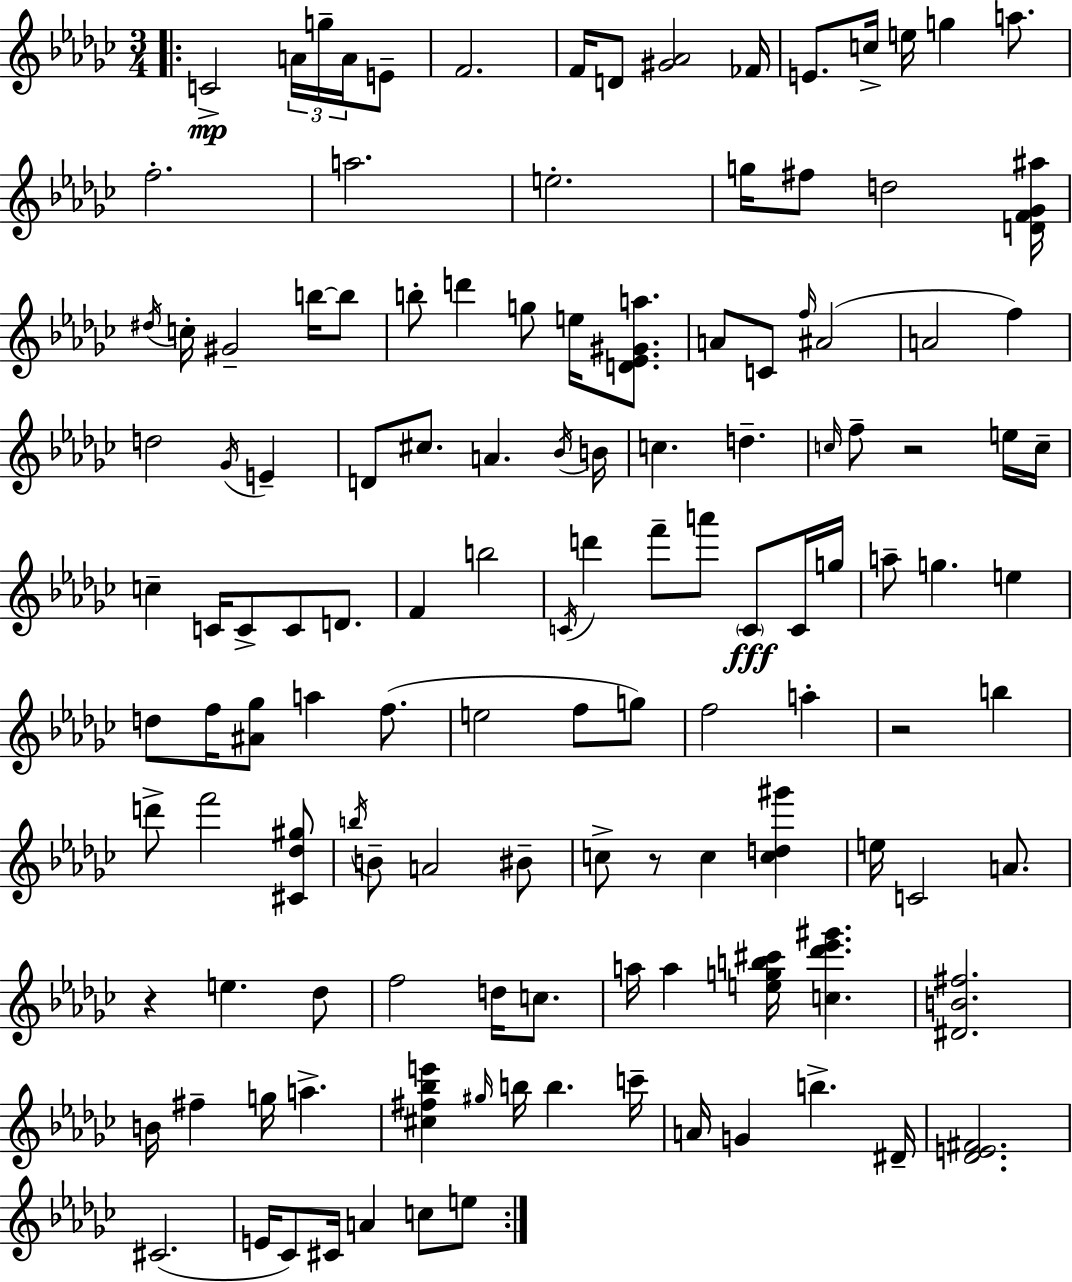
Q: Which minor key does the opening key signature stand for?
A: Eb minor